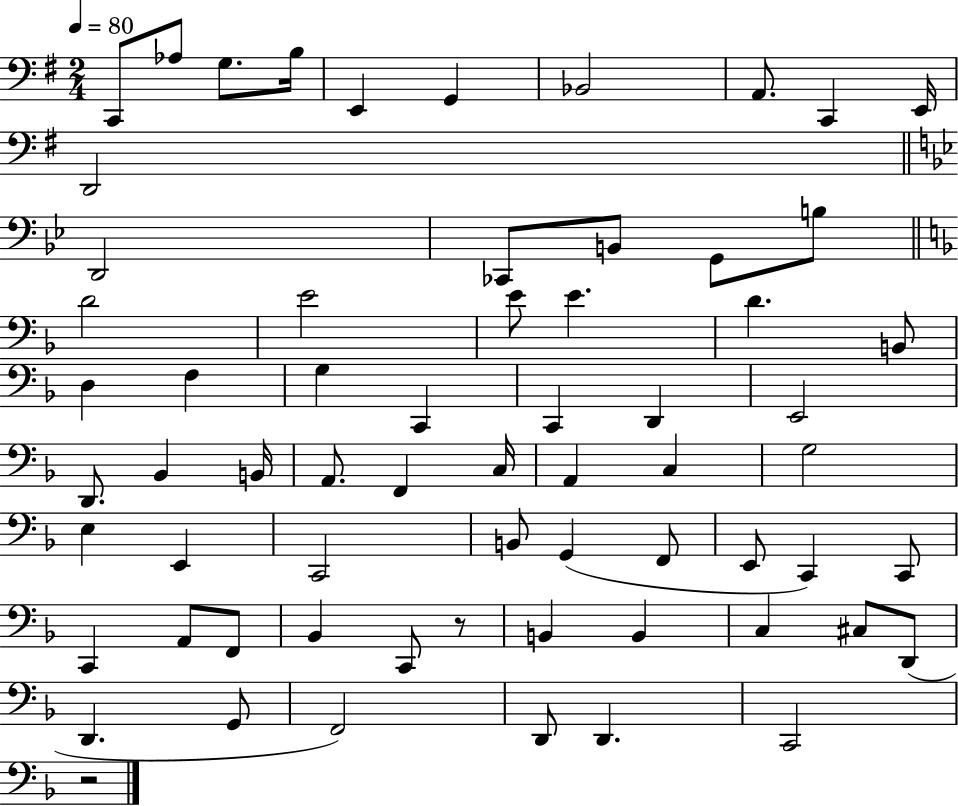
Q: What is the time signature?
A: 2/4